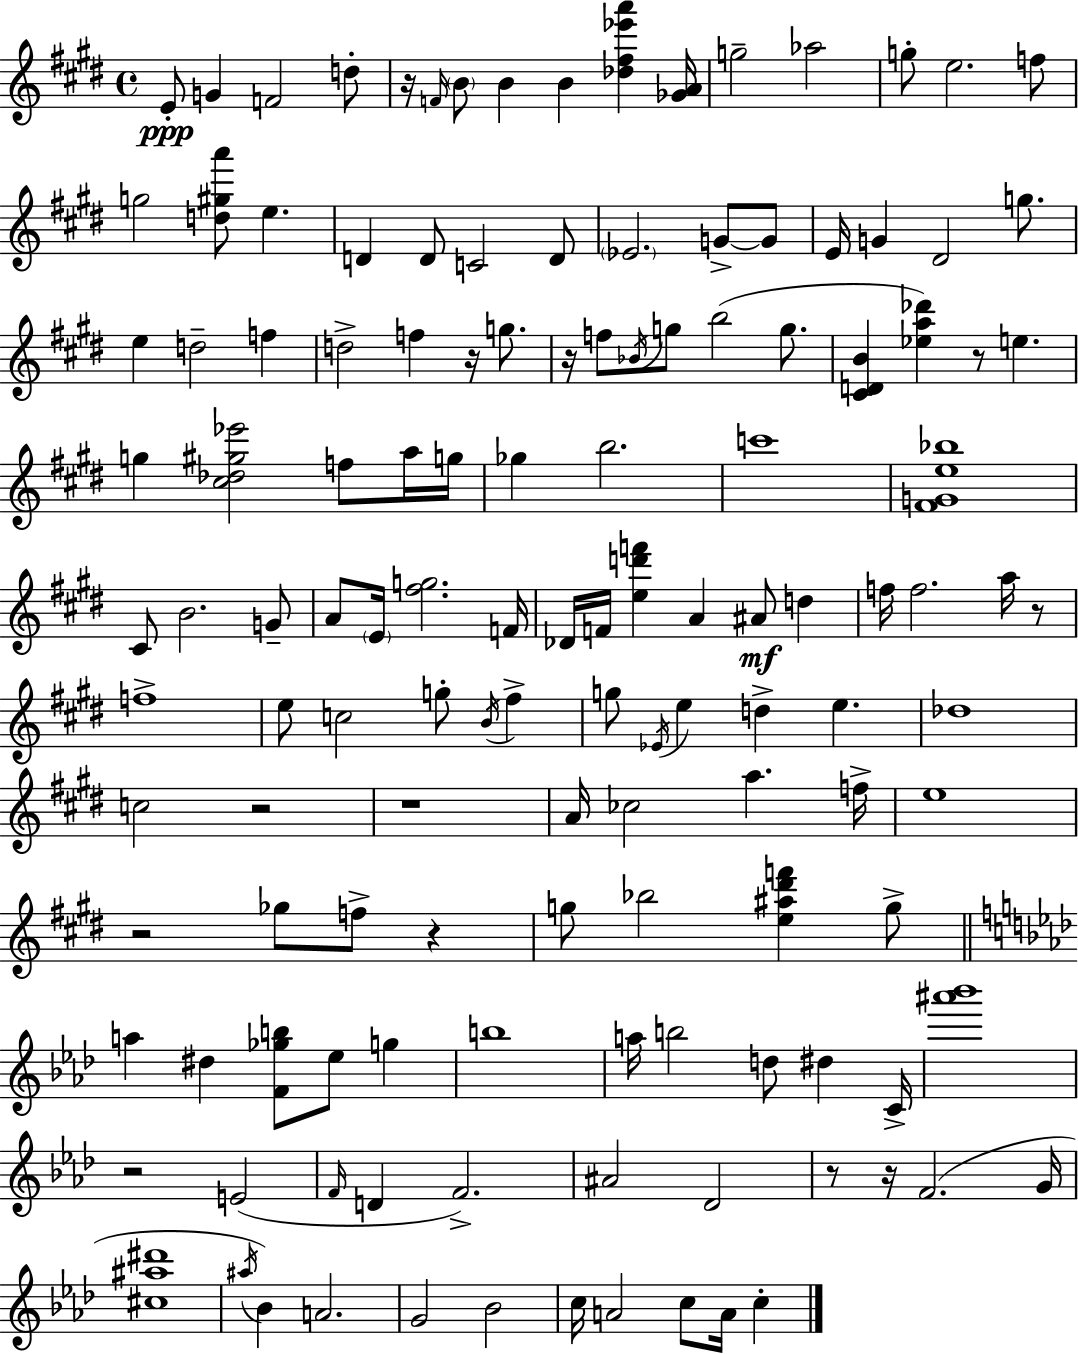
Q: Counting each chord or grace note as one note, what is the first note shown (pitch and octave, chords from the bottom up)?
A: E4